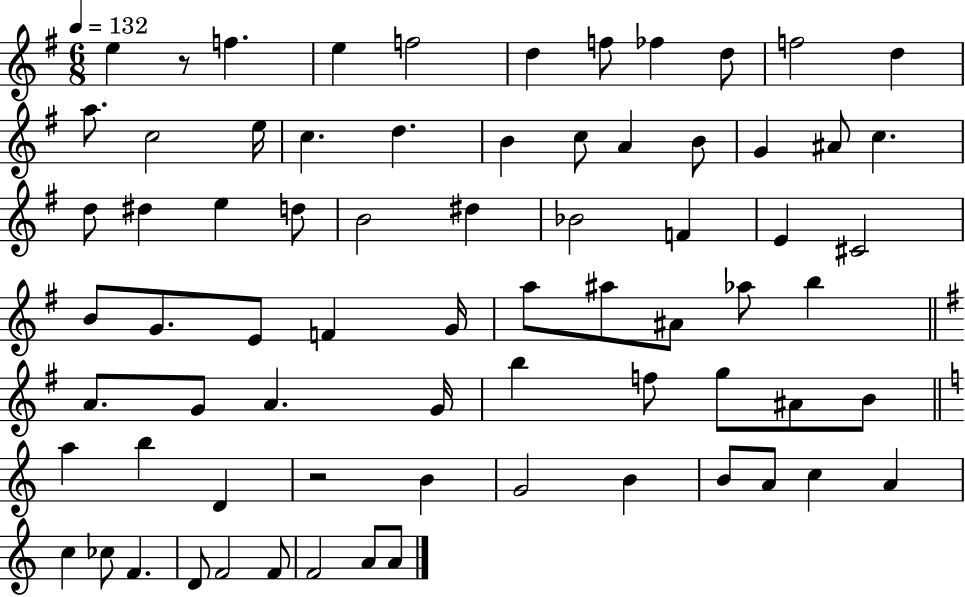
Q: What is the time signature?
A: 6/8